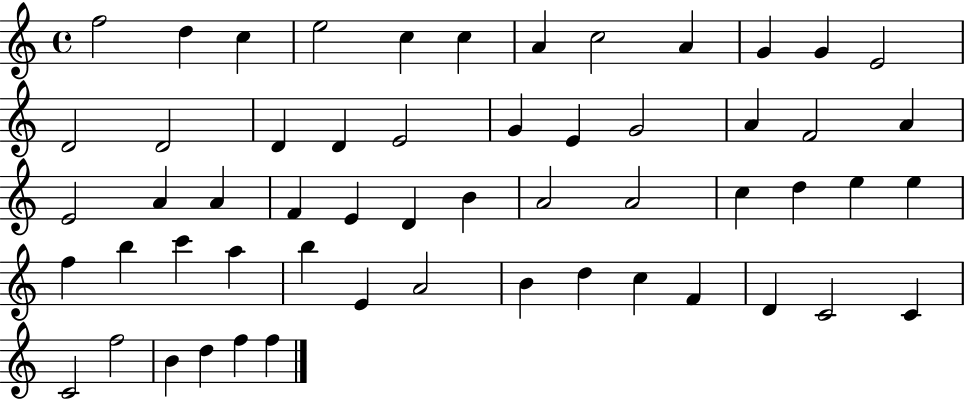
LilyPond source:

{
  \clef treble
  \time 4/4
  \defaultTimeSignature
  \key c \major
  f''2 d''4 c''4 | e''2 c''4 c''4 | a'4 c''2 a'4 | g'4 g'4 e'2 | \break d'2 d'2 | d'4 d'4 e'2 | g'4 e'4 g'2 | a'4 f'2 a'4 | \break e'2 a'4 a'4 | f'4 e'4 d'4 b'4 | a'2 a'2 | c''4 d''4 e''4 e''4 | \break f''4 b''4 c'''4 a''4 | b''4 e'4 a'2 | b'4 d''4 c''4 f'4 | d'4 c'2 c'4 | \break c'2 f''2 | b'4 d''4 f''4 f''4 | \bar "|."
}